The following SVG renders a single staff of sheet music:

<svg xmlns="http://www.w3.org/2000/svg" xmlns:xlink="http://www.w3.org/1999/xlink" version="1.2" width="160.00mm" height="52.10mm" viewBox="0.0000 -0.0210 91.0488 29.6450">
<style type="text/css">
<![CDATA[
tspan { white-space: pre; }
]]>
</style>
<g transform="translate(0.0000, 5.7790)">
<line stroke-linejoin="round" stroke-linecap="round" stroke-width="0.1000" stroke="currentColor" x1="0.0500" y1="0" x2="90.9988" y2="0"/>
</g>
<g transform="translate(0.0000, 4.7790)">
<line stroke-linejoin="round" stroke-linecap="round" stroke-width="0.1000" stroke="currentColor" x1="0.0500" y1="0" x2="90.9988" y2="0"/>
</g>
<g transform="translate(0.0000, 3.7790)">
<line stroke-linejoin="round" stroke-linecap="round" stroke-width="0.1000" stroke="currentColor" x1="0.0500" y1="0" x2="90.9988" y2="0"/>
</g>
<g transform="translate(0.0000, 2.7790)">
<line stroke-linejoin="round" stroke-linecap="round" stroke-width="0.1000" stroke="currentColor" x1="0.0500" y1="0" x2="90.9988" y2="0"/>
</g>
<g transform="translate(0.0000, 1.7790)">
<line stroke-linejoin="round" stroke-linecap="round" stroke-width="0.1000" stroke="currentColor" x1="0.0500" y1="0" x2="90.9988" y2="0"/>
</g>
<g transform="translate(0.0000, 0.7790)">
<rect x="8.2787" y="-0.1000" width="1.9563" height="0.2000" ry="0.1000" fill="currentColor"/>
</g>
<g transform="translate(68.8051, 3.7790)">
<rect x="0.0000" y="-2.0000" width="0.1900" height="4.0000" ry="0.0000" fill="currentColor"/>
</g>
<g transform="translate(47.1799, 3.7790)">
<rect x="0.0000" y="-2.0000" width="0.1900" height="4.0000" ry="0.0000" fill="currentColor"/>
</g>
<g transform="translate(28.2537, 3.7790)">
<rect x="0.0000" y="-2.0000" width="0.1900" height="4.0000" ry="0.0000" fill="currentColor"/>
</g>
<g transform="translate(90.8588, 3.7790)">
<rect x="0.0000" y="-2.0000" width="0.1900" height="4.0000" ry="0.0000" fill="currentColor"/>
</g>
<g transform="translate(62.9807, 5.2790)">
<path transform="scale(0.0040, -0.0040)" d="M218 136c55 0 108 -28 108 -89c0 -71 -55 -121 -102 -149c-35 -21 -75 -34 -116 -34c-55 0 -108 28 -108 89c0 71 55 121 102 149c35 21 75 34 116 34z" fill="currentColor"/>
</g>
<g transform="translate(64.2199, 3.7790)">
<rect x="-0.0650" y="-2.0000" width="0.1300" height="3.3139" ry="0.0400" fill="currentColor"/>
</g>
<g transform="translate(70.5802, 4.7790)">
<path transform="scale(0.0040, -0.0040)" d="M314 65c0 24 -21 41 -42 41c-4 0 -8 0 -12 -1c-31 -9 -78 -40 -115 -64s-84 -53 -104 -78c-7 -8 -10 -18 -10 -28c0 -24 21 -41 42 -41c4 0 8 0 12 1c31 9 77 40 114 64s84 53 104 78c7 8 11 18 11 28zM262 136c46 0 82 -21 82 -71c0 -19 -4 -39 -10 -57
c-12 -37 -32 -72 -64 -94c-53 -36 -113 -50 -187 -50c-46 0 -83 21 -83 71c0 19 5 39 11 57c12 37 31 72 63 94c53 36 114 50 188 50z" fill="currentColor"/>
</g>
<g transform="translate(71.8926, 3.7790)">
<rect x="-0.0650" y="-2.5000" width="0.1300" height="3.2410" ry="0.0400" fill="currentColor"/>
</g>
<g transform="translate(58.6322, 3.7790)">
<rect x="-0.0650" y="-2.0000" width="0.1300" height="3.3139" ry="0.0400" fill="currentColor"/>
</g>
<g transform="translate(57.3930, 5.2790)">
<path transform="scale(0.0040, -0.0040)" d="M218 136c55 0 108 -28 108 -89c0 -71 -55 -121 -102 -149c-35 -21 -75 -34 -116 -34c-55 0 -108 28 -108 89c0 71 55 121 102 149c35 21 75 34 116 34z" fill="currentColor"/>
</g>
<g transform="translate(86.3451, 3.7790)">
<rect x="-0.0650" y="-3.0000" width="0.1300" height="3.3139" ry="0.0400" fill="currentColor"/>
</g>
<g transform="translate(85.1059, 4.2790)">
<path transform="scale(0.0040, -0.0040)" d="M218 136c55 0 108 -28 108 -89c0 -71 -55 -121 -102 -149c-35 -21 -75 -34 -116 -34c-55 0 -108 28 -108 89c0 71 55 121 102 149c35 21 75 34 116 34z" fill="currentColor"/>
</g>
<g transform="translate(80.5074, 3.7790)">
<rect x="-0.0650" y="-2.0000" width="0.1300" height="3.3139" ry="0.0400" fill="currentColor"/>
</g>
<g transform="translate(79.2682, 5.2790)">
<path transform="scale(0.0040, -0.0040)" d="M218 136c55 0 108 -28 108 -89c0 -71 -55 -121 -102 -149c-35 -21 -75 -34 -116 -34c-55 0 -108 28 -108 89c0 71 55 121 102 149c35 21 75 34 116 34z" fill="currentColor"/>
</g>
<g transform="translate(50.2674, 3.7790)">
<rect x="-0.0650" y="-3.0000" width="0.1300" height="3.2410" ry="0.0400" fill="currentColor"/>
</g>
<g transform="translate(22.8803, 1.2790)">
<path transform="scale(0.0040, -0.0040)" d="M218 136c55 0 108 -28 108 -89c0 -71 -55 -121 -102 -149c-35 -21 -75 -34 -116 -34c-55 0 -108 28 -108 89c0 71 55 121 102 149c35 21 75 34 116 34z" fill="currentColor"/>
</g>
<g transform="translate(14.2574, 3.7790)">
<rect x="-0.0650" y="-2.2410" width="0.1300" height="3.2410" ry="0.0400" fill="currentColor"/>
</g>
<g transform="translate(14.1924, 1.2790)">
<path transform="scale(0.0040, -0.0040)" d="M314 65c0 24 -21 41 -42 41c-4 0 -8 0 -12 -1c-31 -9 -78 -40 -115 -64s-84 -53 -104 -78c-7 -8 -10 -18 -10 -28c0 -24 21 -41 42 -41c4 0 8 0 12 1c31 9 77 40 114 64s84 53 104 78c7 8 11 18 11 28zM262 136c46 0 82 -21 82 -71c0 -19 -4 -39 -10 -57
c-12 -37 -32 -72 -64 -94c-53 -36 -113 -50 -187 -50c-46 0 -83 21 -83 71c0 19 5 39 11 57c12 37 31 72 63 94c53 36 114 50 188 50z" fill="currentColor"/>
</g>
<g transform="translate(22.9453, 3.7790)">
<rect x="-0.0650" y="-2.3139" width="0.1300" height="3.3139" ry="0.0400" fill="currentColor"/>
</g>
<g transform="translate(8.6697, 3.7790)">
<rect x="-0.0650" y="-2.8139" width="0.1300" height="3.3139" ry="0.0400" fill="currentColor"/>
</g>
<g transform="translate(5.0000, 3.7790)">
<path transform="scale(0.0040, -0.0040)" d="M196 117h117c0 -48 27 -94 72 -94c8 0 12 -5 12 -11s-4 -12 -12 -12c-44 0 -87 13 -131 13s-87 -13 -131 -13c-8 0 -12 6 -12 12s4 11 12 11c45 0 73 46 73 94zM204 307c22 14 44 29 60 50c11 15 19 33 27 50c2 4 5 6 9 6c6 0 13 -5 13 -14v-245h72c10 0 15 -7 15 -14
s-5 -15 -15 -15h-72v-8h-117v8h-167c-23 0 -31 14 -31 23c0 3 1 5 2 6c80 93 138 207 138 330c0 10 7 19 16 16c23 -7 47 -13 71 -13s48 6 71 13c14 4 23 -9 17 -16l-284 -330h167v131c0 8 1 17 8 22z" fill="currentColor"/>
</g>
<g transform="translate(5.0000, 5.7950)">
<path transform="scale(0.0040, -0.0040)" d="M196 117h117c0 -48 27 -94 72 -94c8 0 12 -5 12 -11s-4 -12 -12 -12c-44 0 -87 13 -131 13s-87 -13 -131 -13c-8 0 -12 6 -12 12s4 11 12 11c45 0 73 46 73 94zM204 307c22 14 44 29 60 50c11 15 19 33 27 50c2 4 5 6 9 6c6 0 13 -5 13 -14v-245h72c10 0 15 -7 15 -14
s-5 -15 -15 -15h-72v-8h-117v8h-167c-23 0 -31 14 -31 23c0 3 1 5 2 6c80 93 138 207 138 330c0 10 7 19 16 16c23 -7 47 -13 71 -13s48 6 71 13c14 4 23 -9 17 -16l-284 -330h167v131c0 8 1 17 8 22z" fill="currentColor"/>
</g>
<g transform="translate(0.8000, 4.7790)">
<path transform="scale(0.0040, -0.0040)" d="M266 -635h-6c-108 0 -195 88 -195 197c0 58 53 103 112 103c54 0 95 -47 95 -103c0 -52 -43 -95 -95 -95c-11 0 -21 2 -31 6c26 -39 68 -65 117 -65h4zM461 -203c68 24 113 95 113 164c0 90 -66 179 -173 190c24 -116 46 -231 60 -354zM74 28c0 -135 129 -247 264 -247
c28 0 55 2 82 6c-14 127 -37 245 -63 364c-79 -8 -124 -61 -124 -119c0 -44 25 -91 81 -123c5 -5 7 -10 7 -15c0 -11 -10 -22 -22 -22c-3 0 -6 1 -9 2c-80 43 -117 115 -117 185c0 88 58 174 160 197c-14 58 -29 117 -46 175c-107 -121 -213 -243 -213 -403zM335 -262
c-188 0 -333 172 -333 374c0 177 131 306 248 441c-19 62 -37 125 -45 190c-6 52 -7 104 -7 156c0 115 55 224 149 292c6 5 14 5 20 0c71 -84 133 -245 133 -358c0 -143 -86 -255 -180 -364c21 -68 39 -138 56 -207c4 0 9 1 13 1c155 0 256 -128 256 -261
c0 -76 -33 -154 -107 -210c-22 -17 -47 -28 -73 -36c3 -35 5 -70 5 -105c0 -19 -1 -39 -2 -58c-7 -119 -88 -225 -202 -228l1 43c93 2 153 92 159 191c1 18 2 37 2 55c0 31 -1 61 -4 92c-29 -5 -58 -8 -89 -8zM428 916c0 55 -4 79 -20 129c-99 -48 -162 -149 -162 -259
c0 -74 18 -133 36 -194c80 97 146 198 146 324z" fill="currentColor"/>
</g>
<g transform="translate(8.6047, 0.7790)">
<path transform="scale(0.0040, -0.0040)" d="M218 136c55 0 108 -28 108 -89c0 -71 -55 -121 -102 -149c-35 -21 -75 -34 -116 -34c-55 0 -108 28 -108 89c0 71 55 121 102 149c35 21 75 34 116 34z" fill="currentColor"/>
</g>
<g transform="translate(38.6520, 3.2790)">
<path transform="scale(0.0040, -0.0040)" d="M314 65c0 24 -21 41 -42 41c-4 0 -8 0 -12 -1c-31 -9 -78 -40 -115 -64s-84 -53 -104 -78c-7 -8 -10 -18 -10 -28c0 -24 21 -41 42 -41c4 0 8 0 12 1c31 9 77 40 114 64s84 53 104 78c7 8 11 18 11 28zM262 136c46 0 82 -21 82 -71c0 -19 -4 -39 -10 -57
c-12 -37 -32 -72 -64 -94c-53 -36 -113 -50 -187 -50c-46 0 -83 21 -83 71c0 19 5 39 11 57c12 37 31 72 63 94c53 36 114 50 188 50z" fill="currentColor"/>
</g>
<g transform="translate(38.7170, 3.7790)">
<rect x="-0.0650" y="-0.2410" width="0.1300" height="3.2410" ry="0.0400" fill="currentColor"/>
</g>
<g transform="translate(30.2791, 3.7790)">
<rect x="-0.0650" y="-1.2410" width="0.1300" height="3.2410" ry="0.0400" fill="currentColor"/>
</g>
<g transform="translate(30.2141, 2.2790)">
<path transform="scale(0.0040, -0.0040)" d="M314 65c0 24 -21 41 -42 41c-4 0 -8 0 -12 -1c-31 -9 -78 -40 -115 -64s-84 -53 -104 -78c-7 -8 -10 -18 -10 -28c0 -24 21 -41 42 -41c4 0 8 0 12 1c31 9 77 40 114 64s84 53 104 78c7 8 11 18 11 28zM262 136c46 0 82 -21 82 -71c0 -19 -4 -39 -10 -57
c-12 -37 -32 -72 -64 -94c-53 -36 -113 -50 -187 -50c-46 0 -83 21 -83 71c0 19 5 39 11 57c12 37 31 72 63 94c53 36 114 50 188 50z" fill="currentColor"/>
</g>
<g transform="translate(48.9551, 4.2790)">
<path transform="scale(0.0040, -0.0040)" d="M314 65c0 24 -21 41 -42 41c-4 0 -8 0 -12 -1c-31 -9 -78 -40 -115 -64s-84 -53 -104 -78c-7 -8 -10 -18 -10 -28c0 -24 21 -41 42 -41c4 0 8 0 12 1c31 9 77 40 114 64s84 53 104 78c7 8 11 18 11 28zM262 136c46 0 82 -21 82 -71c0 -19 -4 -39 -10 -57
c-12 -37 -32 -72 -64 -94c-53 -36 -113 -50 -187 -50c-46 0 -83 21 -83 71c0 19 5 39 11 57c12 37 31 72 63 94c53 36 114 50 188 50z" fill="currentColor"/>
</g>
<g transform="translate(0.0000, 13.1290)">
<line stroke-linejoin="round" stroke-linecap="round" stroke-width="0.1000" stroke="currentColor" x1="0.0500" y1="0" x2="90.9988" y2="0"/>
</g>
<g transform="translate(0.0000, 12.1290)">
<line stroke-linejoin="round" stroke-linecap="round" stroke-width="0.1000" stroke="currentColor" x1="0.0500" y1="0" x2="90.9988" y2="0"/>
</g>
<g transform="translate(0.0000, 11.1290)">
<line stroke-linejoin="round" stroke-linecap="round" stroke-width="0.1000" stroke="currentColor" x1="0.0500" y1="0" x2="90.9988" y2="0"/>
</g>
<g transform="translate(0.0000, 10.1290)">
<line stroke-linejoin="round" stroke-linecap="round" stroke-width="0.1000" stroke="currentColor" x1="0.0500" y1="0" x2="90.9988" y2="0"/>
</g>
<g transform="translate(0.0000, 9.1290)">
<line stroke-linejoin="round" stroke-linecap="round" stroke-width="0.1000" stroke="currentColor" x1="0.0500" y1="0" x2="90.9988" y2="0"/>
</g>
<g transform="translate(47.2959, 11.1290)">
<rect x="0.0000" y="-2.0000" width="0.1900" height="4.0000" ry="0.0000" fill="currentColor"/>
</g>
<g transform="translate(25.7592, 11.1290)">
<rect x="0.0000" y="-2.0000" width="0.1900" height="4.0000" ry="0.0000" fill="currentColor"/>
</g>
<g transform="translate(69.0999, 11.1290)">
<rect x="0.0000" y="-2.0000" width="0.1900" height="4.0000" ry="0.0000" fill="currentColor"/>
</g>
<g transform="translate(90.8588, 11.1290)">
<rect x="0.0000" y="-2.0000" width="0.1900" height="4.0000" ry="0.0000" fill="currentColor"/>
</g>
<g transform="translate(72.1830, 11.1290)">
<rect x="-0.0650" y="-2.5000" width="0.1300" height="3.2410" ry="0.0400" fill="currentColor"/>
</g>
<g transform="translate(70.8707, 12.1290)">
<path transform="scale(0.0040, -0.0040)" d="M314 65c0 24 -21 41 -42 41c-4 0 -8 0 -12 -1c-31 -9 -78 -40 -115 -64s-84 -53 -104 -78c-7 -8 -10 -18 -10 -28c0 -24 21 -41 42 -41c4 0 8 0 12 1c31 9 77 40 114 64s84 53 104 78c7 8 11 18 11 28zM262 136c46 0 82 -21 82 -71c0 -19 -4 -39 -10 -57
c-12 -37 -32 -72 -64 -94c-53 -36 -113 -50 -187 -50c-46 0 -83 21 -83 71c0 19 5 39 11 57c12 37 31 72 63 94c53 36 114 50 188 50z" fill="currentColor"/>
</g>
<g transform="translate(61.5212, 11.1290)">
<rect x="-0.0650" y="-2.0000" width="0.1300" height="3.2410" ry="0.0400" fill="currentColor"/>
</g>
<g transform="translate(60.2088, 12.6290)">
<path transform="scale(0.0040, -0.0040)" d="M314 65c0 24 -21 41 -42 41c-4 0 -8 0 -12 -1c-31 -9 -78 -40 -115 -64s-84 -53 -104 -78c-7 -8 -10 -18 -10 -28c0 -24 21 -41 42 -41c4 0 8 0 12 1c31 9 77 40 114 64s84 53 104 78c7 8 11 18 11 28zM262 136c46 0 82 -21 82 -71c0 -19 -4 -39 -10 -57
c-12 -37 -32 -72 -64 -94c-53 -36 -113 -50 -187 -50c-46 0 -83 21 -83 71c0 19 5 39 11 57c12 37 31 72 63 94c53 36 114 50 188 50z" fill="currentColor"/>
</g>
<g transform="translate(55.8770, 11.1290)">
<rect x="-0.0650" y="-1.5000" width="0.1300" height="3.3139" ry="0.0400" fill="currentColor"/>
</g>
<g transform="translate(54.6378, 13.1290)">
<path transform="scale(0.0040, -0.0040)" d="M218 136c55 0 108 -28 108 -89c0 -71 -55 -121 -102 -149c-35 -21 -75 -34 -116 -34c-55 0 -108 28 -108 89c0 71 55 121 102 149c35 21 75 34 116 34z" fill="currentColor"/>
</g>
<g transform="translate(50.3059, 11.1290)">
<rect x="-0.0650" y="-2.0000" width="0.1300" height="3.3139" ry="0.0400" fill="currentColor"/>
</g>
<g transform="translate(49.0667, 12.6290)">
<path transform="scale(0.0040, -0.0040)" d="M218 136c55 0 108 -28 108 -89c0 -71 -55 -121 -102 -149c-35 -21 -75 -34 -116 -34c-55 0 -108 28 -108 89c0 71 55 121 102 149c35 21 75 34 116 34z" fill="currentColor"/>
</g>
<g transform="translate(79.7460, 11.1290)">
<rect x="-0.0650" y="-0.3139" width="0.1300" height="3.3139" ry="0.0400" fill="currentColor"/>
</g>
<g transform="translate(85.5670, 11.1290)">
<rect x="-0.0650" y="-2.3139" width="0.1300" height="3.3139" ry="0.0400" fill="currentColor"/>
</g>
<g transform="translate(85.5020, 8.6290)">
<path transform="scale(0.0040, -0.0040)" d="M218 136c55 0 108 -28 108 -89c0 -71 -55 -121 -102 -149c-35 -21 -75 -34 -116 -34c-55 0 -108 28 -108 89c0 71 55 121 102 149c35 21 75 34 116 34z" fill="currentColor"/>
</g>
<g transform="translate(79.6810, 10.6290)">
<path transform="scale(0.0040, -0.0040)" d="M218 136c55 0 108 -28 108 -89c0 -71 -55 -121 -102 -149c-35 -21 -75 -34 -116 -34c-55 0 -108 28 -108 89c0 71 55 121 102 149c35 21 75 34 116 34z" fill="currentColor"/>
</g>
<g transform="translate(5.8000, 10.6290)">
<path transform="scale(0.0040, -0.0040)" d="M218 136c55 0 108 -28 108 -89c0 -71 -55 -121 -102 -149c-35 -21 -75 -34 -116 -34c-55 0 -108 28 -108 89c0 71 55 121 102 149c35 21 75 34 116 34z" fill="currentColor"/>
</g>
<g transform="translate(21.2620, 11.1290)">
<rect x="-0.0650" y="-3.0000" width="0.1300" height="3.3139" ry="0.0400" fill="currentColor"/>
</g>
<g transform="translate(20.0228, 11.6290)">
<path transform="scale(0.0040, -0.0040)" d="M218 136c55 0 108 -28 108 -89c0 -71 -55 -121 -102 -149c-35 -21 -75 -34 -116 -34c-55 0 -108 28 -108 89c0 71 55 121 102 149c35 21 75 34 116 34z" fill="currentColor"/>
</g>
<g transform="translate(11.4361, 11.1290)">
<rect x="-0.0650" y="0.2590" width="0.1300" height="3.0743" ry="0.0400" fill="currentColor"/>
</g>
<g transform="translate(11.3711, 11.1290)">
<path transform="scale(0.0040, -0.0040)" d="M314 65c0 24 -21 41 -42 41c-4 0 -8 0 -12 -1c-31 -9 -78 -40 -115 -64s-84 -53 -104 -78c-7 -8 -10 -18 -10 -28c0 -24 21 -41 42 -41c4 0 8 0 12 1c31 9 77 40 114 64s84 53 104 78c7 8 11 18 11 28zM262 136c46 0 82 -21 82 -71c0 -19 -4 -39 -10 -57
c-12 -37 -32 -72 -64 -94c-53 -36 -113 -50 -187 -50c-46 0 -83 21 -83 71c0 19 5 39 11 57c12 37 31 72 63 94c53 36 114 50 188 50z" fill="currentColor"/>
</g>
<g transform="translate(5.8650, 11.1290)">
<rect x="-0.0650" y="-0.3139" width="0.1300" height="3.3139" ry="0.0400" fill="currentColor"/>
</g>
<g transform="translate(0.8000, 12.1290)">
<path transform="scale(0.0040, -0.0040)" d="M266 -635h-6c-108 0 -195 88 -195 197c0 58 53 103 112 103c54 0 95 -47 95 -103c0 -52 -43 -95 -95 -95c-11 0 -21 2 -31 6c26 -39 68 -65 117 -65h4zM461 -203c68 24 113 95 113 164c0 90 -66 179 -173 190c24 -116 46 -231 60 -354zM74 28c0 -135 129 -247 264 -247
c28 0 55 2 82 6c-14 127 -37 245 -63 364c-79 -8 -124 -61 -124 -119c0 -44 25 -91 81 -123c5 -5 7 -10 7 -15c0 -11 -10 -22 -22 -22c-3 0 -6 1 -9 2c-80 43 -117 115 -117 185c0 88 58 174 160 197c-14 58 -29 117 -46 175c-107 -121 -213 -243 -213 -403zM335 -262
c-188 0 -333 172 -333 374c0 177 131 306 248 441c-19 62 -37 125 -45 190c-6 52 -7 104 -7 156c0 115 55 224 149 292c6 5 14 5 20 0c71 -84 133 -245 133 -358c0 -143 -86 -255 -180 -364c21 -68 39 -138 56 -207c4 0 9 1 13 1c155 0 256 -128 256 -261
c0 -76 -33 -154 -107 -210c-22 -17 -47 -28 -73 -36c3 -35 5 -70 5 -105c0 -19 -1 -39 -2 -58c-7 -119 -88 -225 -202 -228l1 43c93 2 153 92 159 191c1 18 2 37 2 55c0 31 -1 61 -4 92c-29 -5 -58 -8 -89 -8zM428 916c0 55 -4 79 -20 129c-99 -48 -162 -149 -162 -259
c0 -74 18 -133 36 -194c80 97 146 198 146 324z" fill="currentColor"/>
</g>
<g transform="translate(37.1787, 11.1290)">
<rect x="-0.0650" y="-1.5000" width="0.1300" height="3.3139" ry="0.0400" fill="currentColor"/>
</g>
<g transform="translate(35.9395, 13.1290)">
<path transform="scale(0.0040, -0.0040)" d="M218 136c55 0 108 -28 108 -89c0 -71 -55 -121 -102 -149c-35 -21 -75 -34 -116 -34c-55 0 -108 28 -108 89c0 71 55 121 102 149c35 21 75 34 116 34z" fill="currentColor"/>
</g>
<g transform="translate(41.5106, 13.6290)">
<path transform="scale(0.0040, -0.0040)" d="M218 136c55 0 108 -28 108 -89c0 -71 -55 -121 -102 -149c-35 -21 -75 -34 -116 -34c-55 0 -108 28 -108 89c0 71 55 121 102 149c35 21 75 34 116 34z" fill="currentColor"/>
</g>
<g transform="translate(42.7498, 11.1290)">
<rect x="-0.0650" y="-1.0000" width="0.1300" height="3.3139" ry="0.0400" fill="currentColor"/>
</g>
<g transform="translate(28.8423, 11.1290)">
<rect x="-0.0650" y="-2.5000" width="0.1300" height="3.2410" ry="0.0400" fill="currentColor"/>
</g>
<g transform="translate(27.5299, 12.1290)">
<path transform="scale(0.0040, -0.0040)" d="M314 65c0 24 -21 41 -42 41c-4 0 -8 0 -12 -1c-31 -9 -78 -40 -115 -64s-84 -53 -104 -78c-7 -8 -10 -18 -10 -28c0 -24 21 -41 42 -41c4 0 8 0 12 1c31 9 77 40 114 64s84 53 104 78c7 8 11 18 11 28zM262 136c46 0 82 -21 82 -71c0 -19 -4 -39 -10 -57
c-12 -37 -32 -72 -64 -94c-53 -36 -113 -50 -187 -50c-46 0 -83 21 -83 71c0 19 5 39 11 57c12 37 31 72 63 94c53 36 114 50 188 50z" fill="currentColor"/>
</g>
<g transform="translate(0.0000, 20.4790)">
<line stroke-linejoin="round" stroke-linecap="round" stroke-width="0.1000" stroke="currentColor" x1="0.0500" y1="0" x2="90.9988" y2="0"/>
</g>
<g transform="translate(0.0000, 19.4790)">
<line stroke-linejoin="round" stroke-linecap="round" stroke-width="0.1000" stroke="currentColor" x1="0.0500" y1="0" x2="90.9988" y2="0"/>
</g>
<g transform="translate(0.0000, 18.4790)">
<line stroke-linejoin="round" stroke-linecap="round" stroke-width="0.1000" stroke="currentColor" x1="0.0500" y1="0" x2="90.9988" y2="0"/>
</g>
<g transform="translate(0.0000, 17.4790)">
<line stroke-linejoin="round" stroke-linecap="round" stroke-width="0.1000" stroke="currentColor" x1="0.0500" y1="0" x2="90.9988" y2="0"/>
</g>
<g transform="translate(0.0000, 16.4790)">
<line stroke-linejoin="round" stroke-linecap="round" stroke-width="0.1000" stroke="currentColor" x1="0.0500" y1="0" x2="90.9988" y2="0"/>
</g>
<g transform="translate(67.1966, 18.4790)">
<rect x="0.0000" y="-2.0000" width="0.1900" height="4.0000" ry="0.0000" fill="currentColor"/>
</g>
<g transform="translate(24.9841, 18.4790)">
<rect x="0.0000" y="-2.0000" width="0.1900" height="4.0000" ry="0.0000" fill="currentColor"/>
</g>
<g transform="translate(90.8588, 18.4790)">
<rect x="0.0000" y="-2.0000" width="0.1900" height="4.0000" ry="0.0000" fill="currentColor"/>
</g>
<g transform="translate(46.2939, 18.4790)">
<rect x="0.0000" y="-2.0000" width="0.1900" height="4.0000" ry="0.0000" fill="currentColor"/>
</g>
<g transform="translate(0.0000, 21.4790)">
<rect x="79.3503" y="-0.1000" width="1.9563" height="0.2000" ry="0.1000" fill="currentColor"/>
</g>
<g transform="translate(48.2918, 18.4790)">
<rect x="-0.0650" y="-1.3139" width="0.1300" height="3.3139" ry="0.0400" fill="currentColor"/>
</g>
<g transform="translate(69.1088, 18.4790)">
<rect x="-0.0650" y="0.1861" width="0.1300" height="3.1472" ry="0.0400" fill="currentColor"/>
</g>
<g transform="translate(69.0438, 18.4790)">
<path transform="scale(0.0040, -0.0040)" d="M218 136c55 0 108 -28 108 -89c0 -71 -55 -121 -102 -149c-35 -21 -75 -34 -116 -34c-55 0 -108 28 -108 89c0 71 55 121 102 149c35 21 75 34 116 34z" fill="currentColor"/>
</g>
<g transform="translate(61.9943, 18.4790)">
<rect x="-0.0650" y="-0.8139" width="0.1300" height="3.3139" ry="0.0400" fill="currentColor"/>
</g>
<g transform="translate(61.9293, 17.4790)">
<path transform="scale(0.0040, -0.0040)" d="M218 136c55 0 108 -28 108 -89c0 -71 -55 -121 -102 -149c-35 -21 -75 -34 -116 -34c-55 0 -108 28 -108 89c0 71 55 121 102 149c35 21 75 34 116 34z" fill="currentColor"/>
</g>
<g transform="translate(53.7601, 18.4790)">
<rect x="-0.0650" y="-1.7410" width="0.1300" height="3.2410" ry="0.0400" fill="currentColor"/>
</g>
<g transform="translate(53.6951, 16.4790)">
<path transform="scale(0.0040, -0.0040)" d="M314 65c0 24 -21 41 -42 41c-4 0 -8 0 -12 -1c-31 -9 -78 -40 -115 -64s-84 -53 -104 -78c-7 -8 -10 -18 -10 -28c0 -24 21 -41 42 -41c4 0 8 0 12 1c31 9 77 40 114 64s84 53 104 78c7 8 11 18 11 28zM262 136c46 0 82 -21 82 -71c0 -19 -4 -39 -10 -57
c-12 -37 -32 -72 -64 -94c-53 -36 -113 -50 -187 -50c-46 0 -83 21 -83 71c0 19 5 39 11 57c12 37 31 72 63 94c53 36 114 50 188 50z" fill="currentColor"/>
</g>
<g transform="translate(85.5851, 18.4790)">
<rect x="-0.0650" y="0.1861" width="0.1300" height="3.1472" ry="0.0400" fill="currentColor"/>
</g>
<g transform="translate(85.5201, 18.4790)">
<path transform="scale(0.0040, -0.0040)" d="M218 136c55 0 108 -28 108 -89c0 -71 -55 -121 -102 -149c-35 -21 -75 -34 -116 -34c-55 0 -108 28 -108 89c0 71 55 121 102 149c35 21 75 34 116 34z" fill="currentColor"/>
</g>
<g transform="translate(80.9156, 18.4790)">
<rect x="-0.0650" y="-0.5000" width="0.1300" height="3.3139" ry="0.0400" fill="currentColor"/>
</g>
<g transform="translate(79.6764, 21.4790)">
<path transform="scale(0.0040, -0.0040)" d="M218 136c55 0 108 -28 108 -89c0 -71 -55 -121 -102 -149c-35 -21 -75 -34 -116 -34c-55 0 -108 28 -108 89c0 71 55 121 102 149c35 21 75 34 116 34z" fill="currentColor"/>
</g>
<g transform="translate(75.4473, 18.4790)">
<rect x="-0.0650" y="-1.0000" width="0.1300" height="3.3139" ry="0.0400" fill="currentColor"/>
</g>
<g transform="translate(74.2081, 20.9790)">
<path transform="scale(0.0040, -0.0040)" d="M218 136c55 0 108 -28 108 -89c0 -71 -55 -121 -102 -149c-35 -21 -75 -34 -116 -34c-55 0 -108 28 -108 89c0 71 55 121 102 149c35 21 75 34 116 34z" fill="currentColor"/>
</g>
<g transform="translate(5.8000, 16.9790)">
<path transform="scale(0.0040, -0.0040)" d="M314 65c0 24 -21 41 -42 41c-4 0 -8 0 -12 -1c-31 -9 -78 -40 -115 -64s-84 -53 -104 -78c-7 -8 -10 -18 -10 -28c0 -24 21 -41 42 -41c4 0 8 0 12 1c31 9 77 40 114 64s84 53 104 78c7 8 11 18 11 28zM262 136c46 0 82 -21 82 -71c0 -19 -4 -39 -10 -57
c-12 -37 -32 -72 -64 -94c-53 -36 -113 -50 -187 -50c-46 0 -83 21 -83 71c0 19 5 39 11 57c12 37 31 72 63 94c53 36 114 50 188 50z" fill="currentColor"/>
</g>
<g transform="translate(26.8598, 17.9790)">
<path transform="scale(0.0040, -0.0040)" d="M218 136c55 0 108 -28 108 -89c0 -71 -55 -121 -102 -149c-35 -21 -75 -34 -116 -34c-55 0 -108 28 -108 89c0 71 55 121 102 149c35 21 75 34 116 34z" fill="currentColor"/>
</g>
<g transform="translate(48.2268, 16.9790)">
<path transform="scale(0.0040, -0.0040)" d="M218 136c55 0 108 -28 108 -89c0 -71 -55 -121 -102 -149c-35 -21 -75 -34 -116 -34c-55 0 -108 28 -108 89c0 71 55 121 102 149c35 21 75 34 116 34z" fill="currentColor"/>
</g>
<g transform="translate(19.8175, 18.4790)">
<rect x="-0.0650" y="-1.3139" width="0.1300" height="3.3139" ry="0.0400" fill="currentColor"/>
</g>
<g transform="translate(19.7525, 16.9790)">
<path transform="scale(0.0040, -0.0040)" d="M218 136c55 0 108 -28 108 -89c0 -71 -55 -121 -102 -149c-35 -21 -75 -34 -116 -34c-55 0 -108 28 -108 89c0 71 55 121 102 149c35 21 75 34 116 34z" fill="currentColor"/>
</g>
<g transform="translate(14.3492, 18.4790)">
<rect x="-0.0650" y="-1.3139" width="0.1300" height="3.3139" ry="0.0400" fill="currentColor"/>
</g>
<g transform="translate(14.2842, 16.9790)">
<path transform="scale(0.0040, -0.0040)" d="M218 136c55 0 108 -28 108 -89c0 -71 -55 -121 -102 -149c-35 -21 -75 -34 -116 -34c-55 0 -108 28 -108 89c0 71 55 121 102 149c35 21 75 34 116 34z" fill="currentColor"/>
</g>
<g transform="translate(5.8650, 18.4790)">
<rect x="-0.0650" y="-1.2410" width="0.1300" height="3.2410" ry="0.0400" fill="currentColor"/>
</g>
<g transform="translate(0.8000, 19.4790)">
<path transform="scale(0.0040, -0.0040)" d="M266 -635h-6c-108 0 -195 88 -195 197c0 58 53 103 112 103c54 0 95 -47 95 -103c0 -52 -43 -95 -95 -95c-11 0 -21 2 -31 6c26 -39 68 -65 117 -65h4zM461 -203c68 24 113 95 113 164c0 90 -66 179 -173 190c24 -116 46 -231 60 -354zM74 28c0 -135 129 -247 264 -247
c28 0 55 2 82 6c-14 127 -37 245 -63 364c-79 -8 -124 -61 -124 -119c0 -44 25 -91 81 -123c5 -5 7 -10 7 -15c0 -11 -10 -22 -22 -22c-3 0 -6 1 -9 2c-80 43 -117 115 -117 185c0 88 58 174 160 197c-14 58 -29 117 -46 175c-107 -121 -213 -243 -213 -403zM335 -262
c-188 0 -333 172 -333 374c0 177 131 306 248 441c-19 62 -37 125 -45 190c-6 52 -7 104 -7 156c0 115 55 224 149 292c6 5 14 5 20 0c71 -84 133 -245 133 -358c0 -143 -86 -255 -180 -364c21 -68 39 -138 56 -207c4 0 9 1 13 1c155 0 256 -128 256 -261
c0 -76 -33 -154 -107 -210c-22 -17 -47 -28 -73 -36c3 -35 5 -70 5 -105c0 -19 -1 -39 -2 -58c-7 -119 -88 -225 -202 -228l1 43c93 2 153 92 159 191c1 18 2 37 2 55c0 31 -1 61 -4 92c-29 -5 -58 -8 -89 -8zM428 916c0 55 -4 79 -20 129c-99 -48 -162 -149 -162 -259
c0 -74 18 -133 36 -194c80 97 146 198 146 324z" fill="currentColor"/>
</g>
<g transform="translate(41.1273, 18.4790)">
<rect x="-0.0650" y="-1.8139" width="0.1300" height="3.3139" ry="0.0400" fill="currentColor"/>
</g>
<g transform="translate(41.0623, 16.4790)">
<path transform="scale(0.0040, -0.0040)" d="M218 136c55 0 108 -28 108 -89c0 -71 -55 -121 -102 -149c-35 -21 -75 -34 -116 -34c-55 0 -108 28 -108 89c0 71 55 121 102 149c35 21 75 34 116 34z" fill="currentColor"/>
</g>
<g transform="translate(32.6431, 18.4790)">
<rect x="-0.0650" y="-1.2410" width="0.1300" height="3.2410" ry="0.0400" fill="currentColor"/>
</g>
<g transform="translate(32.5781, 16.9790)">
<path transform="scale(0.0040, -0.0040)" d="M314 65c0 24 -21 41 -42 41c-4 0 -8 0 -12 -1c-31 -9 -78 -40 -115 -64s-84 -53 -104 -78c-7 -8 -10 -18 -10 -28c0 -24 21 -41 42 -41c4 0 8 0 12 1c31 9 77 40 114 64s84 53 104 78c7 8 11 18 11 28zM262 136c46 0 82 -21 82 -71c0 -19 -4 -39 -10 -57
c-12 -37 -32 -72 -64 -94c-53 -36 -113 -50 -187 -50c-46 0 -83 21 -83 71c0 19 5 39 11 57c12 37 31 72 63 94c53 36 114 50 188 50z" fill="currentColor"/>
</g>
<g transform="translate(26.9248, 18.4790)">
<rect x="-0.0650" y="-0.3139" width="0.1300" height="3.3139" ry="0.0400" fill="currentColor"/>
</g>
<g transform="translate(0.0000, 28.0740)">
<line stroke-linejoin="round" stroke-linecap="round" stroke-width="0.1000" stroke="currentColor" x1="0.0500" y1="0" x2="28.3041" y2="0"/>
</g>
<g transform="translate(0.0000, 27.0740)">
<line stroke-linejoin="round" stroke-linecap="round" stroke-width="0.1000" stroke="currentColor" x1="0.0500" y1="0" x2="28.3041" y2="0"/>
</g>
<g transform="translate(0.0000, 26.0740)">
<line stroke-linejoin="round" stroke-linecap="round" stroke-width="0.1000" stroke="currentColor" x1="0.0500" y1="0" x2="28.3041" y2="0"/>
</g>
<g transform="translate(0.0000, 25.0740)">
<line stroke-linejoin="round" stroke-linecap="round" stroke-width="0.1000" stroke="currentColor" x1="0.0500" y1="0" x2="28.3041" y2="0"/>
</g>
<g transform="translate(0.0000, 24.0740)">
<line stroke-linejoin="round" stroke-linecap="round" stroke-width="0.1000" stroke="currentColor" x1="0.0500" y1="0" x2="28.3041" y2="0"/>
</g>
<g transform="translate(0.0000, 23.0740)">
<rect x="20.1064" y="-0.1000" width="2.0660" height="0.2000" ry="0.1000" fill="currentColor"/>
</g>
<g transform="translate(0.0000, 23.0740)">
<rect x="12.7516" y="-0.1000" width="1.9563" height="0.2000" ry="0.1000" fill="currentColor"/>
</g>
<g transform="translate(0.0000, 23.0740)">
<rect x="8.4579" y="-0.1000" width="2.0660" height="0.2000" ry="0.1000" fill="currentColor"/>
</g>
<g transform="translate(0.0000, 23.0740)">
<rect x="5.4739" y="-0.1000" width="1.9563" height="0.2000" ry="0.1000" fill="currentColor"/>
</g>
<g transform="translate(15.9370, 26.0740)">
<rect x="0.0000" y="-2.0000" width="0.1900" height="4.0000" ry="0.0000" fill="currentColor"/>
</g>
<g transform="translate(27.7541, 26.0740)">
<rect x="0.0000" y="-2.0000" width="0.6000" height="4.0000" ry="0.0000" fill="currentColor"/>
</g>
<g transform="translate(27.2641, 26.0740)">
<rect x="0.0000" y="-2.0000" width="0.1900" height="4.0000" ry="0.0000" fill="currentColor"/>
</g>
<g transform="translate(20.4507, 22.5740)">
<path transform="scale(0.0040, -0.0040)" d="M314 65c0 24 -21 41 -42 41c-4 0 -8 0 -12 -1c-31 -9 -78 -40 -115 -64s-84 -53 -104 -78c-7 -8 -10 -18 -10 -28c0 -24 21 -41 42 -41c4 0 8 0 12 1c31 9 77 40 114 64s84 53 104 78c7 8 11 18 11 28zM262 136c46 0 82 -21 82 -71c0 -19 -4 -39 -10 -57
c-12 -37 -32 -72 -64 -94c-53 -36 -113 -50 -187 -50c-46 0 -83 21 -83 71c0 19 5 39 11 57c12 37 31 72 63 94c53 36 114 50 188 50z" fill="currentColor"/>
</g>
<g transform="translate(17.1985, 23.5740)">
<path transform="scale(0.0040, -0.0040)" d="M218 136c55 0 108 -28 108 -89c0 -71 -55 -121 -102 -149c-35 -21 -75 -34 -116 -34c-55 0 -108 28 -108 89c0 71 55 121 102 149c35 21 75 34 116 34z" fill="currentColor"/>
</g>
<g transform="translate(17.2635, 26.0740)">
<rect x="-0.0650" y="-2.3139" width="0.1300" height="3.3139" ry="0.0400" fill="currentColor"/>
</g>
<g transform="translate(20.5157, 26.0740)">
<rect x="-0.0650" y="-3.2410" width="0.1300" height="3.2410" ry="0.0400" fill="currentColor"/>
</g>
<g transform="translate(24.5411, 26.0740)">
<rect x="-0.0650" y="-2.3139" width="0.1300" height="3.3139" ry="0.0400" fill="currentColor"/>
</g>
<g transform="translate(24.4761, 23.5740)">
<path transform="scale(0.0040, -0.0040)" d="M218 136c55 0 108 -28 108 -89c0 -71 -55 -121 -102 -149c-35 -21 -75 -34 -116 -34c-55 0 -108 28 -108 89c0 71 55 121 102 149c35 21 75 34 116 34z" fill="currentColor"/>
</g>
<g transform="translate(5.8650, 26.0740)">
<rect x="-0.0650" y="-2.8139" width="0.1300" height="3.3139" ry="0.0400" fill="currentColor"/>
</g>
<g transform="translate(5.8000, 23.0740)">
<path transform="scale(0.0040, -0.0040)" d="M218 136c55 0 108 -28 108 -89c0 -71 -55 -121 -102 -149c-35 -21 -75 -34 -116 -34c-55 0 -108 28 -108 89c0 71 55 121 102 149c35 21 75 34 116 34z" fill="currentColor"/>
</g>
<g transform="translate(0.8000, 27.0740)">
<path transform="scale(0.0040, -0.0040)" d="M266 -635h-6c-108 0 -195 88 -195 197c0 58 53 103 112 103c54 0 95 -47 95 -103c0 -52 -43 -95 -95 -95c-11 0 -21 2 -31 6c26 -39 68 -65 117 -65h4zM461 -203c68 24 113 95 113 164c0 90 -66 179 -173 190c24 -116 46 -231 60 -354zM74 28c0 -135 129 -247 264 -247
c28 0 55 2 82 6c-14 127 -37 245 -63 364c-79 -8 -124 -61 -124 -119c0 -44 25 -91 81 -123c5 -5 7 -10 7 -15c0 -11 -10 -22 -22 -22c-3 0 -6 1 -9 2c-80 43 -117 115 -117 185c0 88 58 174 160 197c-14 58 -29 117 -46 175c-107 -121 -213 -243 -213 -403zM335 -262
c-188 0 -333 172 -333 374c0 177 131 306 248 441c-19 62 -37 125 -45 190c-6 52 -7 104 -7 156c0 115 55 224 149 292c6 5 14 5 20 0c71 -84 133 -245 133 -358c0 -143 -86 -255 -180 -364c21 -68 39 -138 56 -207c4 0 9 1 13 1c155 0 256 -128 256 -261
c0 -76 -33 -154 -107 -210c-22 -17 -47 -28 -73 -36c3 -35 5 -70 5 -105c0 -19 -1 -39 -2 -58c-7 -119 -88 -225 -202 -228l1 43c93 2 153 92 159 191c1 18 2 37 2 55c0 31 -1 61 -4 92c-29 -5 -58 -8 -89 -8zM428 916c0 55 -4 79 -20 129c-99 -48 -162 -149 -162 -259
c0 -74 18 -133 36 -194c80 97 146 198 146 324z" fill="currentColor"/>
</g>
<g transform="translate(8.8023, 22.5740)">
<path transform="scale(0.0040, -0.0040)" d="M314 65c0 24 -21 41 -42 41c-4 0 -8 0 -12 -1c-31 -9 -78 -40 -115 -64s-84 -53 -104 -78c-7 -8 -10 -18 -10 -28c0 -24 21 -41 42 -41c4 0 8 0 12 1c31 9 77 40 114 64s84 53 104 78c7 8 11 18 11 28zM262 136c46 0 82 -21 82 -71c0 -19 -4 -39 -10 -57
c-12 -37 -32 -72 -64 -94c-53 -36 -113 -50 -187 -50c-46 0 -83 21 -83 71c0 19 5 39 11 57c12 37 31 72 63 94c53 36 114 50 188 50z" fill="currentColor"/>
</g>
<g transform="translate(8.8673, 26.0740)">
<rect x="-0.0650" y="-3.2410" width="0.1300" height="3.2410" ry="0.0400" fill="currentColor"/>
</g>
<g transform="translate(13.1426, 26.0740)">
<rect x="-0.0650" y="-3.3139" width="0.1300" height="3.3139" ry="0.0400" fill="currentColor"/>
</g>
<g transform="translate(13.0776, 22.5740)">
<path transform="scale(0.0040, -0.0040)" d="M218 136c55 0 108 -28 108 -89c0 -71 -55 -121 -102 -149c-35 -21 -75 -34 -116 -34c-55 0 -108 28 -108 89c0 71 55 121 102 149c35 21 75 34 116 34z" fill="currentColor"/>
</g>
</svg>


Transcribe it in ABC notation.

X:1
T:
M:4/4
L:1/8
K:C
a2 g4 g2 | e4 c4 | A4 F2 F2 | G4 F2 A2 |
c2 B4 A2 | G4 E2 D2 | F2 E2 F4 | G4 c2 g2 |
e4 e2 e2 | c2 e4 f2 | e2 f4 d2 | B2 D2 C2 B2 |
a2 b4 b2 | g2 b4 g2 |]